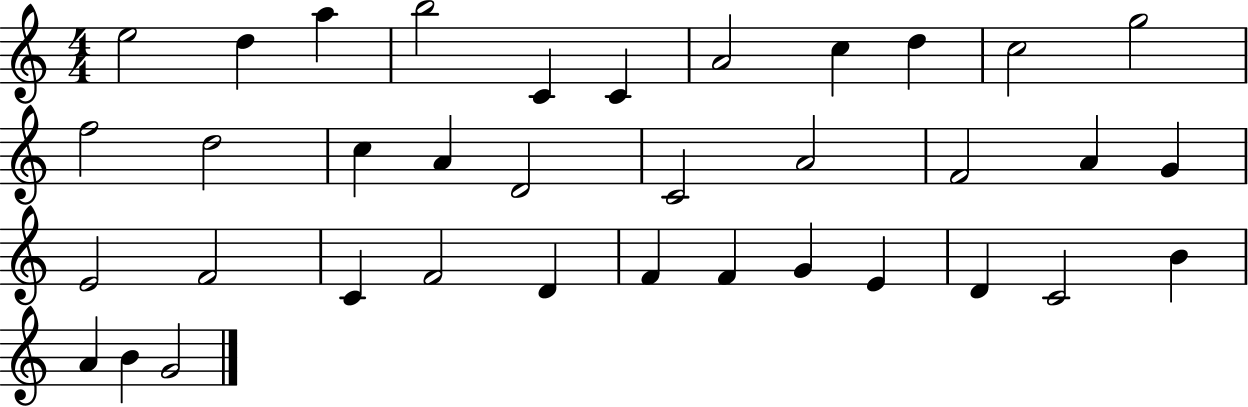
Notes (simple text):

E5/h D5/q A5/q B5/h C4/q C4/q A4/h C5/q D5/q C5/h G5/h F5/h D5/h C5/q A4/q D4/h C4/h A4/h F4/h A4/q G4/q E4/h F4/h C4/q F4/h D4/q F4/q F4/q G4/q E4/q D4/q C4/h B4/q A4/q B4/q G4/h